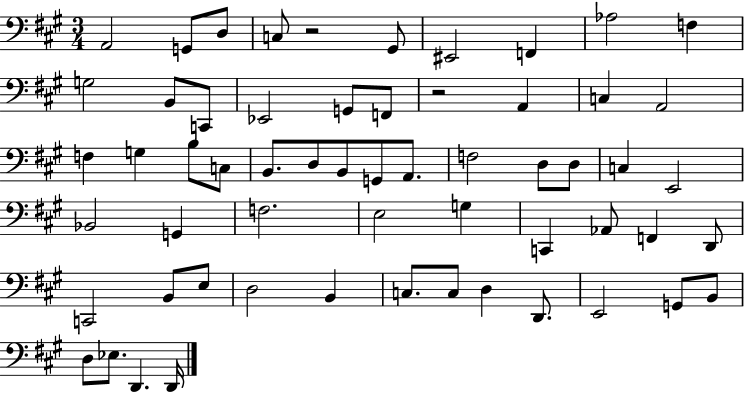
{
  \clef bass
  \numericTimeSignature
  \time 3/4
  \key a \major
  a,2 g,8 d8 | c8 r2 gis,8 | eis,2 f,4 | aes2 f4 | \break g2 b,8 c,8 | ees,2 g,8 f,8 | r2 a,4 | c4 a,2 | \break f4 g4 b8 c8 | b,8. d8 b,8 g,8 a,8. | f2 d8 d8 | c4 e,2 | \break bes,2 g,4 | f2. | e2 g4 | c,4 aes,8 f,4 d,8 | \break c,2 b,8 e8 | d2 b,4 | c8. c8 d4 d,8. | e,2 g,8 b,8 | \break d8 ees8. d,4. d,16 | \bar "|."
}